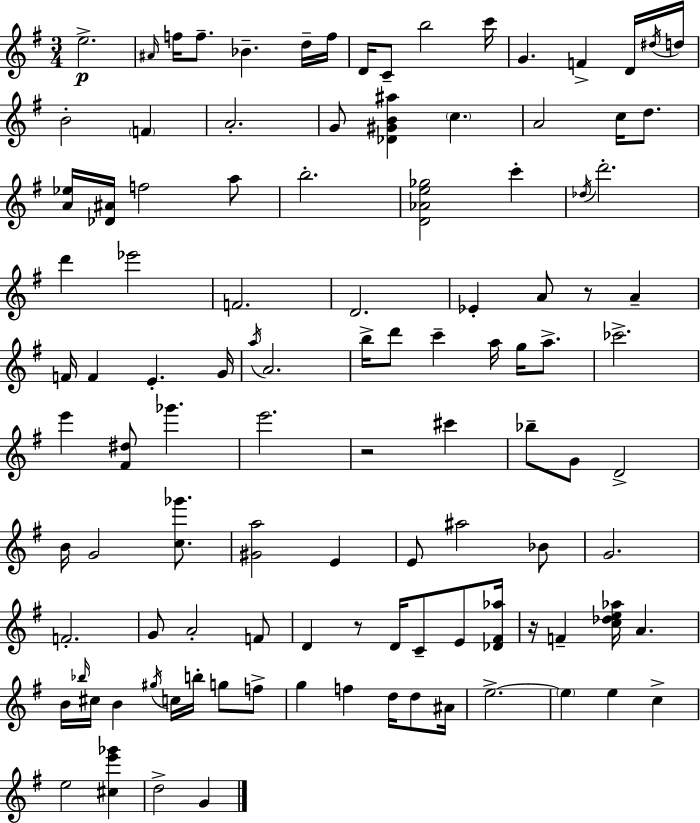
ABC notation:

X:1
T:
M:3/4
L:1/8
K:Em
!p!!accent!e6 | {^A/2} =f/2 !tenuto!=f3/2 !tenuto!_B3 !tenuto!d/2 =f/2 | D/2 !tenuto!C b4 c'/2 | G3 !accent!=F2 D/2 {/^d/2} =d/2 |
.B4 =F2 | .A6 | G [_D^GB^a]2 c3 | A4 c/2 d3/2 |
[A_e]/2 [_D^A]/2 =f4 =a | .b6 | [D_Ae_g]4 .c'2 | {/_d/2} .=d'6 |
d'2 _e'4 | =F6 | D6 | ._E2 A z !tenuto!A2 |
=F/2 =F2 .E3 G/2 | {/a/2} A6 | !accent!b/2 d' !tenuto!c'2 a/2 g/2 !accent!a3/2 | !accent!_c'6 |
e'2 [F^d] _g'3 | e'6 | z4 ^c'2 | !tenuto!_b G !accent!D4 |
B/2 G4 [c_g']3/2 | [^Ga]4 E2 | E ^a4 _B | G6 |
.=F6 | G .A4 =F | D2 z D/2 !tenuto!C E [_DF_a]/2 | z/2 !tenuto!=F2 [c_de_a]/2 =A3 |
B/2 {_b/2} ^c/2 =B2 {/^g/2} =c/2 .=b/2 =g !accent!=f | g2 =f2 d/2 d ^A/2 | !accent!e6- | e2 e2 !accent!c2 |
e4 [^ce'_g']2 | !accent!d4 G2 |]